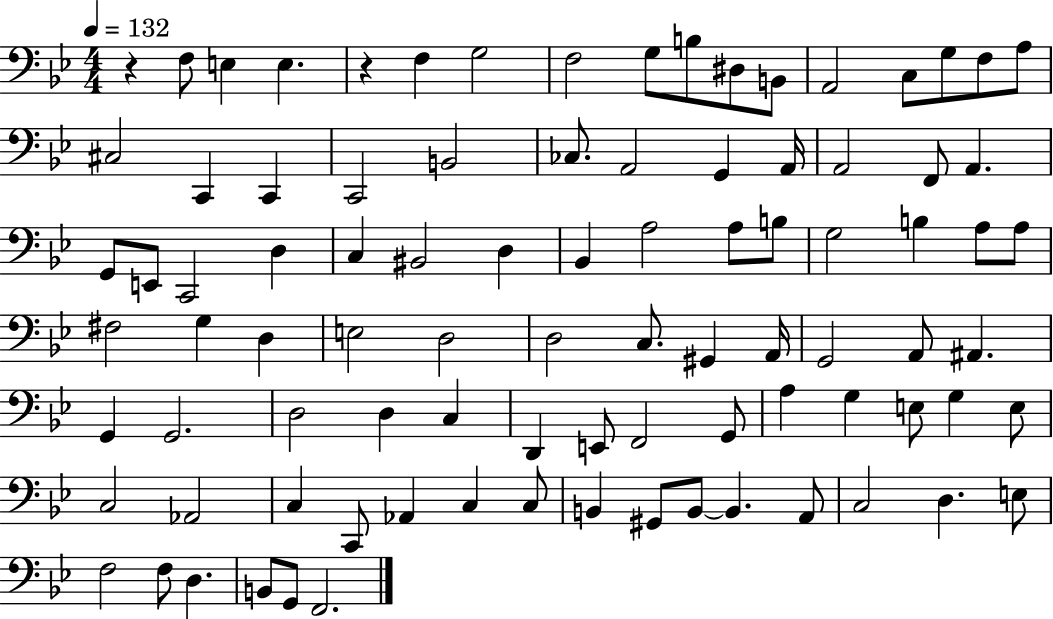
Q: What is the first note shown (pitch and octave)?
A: F3